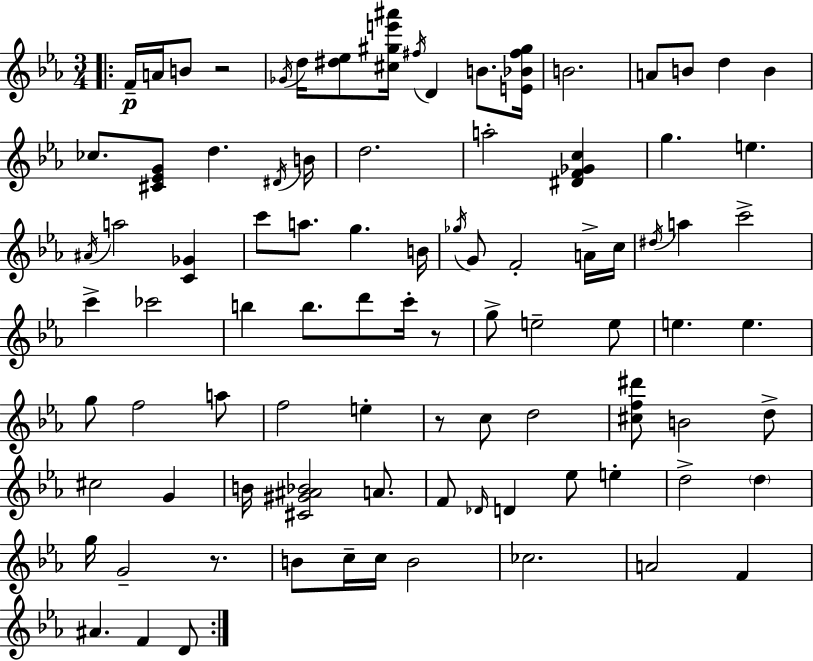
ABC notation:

X:1
T:
M:3/4
L:1/8
K:Eb
|: !p!!tenuto!F/2 =A/2 =B z4 | {/_G/2} d/2 [^de] [^c^g=e'^a']/2 {/^f/2} =D2 =B3/2 [=E_B^f^g]/2 | =B6 | =A =B d2 =B2 |
_c3/2 [^CEG] d3 {/^D/2} =B/2 | d6 | .=a4 [^DF_Gc]2 | g3 =e3 |
{/^A/2} =a4 [C_G]2 | c' =a3/2 g3 =B/2 | {/_g/2} =G .F4 !accent!=A/2 c/2 | {/^d/2} =a2 !accent!c'4 |
!accent!c'2 _c'4 | =b2 =b3/2 d' .c'/2 z | !accent!g !tenuto!=e4 =e | =e3 =e3 |
g f4 =a | f4 .=e2 | z c d4 | [^cf^d'] =B4 !accent!=d |
^c4 G2 | =B/2 [^C^G^A_B]4 =A3/2 | F {_D/2} =D2 e .=e2 | !accent!d4 d2 |
g/2 !tenuto!G4 z3/2 | =B !tenuto!c/2 c/2 =B4 | _c6 | =A4 F2 |
^A3 F2 D :|